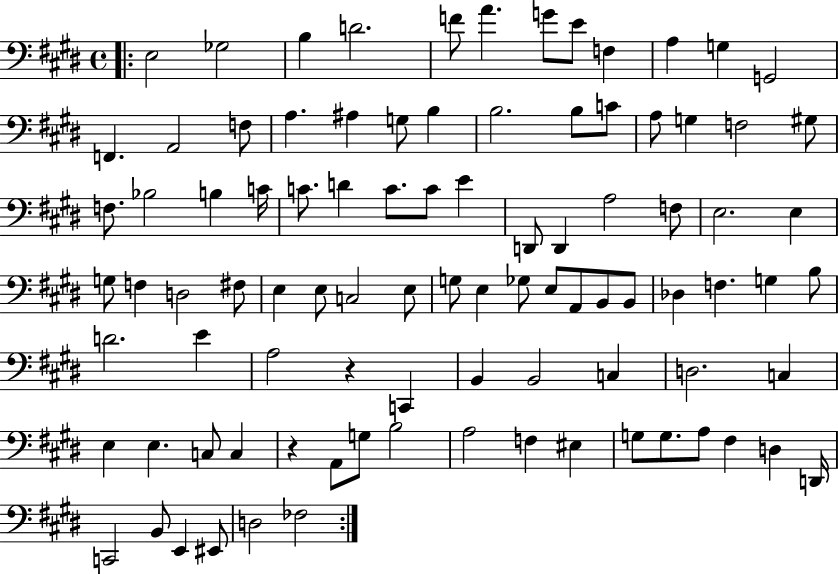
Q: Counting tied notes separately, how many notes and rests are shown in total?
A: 93